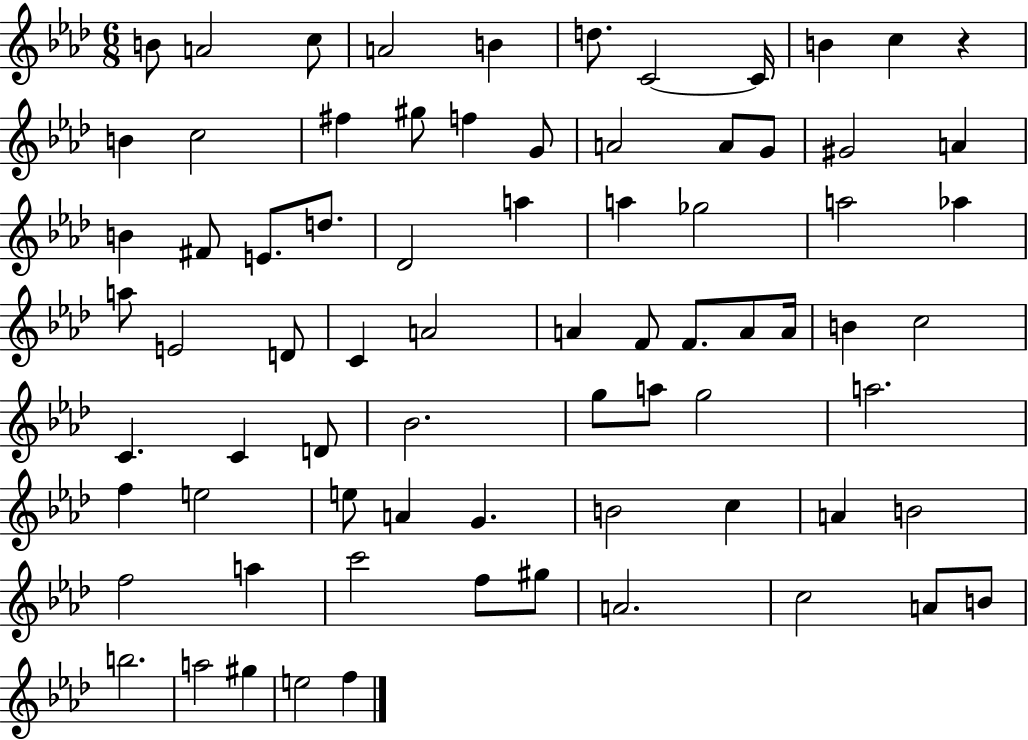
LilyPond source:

{
  \clef treble
  \numericTimeSignature
  \time 6/8
  \key aes \major
  b'8 a'2 c''8 | a'2 b'4 | d''8. c'2~ c'16 | b'4 c''4 r4 | \break b'4 c''2 | fis''4 gis''8 f''4 g'8 | a'2 a'8 g'8 | gis'2 a'4 | \break b'4 fis'8 e'8. d''8. | des'2 a''4 | a''4 ges''2 | a''2 aes''4 | \break a''8 e'2 d'8 | c'4 a'2 | a'4 f'8 f'8. a'8 a'16 | b'4 c''2 | \break c'4. c'4 d'8 | bes'2. | g''8 a''8 g''2 | a''2. | \break f''4 e''2 | e''8 a'4 g'4. | b'2 c''4 | a'4 b'2 | \break f''2 a''4 | c'''2 f''8 gis''8 | a'2. | c''2 a'8 b'8 | \break b''2. | a''2 gis''4 | e''2 f''4 | \bar "|."
}